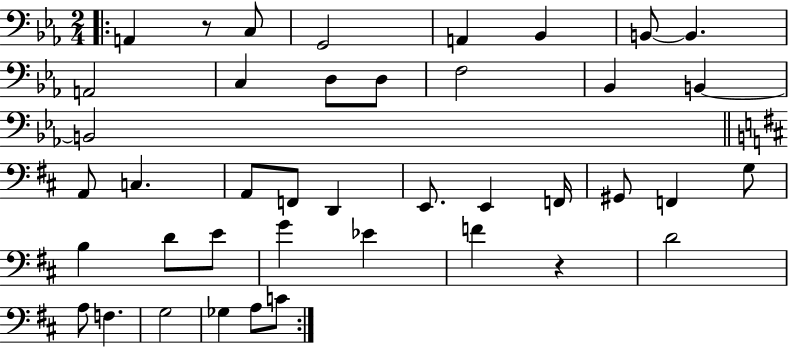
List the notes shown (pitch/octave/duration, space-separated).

A2/q R/e C3/e G2/h A2/q Bb2/q B2/e B2/q. A2/h C3/q D3/e D3/e F3/h Bb2/q B2/q B2/h A2/e C3/q. A2/e F2/e D2/q E2/e. E2/q F2/s G#2/e F2/q G3/e B3/q D4/e E4/e G4/q Eb4/q F4/q R/q D4/h A3/e F3/q. G3/h Gb3/q A3/e C4/e